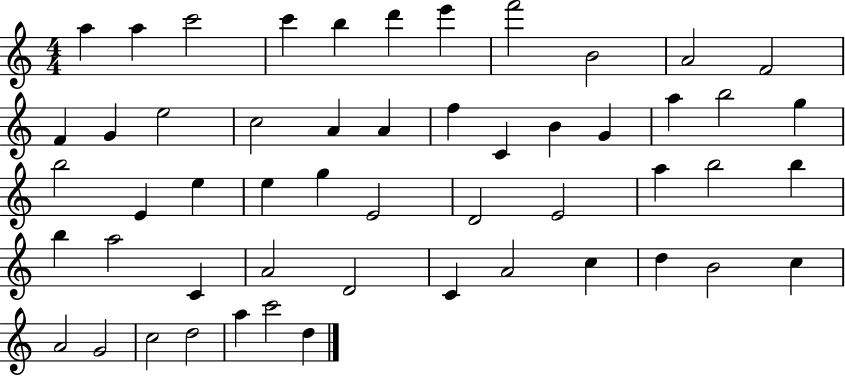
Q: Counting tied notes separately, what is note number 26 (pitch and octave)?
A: E4